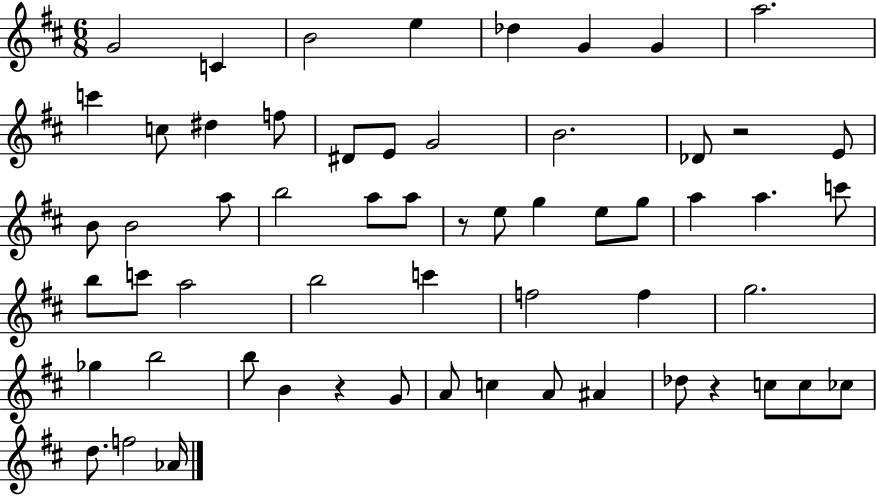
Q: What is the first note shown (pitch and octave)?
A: G4